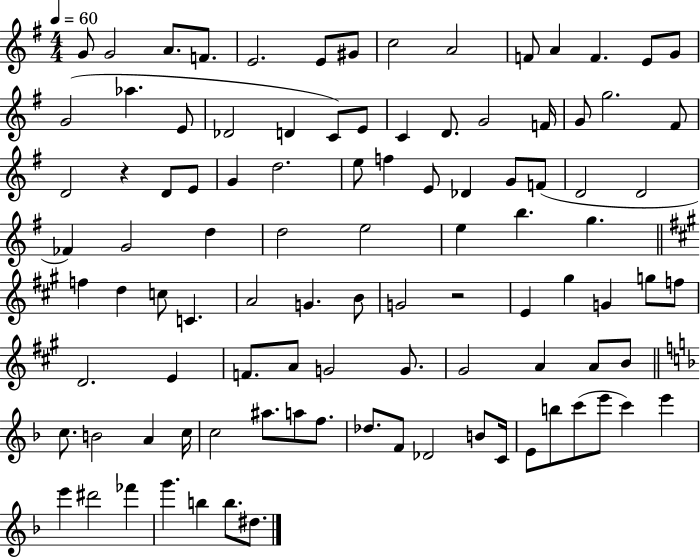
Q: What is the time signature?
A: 4/4